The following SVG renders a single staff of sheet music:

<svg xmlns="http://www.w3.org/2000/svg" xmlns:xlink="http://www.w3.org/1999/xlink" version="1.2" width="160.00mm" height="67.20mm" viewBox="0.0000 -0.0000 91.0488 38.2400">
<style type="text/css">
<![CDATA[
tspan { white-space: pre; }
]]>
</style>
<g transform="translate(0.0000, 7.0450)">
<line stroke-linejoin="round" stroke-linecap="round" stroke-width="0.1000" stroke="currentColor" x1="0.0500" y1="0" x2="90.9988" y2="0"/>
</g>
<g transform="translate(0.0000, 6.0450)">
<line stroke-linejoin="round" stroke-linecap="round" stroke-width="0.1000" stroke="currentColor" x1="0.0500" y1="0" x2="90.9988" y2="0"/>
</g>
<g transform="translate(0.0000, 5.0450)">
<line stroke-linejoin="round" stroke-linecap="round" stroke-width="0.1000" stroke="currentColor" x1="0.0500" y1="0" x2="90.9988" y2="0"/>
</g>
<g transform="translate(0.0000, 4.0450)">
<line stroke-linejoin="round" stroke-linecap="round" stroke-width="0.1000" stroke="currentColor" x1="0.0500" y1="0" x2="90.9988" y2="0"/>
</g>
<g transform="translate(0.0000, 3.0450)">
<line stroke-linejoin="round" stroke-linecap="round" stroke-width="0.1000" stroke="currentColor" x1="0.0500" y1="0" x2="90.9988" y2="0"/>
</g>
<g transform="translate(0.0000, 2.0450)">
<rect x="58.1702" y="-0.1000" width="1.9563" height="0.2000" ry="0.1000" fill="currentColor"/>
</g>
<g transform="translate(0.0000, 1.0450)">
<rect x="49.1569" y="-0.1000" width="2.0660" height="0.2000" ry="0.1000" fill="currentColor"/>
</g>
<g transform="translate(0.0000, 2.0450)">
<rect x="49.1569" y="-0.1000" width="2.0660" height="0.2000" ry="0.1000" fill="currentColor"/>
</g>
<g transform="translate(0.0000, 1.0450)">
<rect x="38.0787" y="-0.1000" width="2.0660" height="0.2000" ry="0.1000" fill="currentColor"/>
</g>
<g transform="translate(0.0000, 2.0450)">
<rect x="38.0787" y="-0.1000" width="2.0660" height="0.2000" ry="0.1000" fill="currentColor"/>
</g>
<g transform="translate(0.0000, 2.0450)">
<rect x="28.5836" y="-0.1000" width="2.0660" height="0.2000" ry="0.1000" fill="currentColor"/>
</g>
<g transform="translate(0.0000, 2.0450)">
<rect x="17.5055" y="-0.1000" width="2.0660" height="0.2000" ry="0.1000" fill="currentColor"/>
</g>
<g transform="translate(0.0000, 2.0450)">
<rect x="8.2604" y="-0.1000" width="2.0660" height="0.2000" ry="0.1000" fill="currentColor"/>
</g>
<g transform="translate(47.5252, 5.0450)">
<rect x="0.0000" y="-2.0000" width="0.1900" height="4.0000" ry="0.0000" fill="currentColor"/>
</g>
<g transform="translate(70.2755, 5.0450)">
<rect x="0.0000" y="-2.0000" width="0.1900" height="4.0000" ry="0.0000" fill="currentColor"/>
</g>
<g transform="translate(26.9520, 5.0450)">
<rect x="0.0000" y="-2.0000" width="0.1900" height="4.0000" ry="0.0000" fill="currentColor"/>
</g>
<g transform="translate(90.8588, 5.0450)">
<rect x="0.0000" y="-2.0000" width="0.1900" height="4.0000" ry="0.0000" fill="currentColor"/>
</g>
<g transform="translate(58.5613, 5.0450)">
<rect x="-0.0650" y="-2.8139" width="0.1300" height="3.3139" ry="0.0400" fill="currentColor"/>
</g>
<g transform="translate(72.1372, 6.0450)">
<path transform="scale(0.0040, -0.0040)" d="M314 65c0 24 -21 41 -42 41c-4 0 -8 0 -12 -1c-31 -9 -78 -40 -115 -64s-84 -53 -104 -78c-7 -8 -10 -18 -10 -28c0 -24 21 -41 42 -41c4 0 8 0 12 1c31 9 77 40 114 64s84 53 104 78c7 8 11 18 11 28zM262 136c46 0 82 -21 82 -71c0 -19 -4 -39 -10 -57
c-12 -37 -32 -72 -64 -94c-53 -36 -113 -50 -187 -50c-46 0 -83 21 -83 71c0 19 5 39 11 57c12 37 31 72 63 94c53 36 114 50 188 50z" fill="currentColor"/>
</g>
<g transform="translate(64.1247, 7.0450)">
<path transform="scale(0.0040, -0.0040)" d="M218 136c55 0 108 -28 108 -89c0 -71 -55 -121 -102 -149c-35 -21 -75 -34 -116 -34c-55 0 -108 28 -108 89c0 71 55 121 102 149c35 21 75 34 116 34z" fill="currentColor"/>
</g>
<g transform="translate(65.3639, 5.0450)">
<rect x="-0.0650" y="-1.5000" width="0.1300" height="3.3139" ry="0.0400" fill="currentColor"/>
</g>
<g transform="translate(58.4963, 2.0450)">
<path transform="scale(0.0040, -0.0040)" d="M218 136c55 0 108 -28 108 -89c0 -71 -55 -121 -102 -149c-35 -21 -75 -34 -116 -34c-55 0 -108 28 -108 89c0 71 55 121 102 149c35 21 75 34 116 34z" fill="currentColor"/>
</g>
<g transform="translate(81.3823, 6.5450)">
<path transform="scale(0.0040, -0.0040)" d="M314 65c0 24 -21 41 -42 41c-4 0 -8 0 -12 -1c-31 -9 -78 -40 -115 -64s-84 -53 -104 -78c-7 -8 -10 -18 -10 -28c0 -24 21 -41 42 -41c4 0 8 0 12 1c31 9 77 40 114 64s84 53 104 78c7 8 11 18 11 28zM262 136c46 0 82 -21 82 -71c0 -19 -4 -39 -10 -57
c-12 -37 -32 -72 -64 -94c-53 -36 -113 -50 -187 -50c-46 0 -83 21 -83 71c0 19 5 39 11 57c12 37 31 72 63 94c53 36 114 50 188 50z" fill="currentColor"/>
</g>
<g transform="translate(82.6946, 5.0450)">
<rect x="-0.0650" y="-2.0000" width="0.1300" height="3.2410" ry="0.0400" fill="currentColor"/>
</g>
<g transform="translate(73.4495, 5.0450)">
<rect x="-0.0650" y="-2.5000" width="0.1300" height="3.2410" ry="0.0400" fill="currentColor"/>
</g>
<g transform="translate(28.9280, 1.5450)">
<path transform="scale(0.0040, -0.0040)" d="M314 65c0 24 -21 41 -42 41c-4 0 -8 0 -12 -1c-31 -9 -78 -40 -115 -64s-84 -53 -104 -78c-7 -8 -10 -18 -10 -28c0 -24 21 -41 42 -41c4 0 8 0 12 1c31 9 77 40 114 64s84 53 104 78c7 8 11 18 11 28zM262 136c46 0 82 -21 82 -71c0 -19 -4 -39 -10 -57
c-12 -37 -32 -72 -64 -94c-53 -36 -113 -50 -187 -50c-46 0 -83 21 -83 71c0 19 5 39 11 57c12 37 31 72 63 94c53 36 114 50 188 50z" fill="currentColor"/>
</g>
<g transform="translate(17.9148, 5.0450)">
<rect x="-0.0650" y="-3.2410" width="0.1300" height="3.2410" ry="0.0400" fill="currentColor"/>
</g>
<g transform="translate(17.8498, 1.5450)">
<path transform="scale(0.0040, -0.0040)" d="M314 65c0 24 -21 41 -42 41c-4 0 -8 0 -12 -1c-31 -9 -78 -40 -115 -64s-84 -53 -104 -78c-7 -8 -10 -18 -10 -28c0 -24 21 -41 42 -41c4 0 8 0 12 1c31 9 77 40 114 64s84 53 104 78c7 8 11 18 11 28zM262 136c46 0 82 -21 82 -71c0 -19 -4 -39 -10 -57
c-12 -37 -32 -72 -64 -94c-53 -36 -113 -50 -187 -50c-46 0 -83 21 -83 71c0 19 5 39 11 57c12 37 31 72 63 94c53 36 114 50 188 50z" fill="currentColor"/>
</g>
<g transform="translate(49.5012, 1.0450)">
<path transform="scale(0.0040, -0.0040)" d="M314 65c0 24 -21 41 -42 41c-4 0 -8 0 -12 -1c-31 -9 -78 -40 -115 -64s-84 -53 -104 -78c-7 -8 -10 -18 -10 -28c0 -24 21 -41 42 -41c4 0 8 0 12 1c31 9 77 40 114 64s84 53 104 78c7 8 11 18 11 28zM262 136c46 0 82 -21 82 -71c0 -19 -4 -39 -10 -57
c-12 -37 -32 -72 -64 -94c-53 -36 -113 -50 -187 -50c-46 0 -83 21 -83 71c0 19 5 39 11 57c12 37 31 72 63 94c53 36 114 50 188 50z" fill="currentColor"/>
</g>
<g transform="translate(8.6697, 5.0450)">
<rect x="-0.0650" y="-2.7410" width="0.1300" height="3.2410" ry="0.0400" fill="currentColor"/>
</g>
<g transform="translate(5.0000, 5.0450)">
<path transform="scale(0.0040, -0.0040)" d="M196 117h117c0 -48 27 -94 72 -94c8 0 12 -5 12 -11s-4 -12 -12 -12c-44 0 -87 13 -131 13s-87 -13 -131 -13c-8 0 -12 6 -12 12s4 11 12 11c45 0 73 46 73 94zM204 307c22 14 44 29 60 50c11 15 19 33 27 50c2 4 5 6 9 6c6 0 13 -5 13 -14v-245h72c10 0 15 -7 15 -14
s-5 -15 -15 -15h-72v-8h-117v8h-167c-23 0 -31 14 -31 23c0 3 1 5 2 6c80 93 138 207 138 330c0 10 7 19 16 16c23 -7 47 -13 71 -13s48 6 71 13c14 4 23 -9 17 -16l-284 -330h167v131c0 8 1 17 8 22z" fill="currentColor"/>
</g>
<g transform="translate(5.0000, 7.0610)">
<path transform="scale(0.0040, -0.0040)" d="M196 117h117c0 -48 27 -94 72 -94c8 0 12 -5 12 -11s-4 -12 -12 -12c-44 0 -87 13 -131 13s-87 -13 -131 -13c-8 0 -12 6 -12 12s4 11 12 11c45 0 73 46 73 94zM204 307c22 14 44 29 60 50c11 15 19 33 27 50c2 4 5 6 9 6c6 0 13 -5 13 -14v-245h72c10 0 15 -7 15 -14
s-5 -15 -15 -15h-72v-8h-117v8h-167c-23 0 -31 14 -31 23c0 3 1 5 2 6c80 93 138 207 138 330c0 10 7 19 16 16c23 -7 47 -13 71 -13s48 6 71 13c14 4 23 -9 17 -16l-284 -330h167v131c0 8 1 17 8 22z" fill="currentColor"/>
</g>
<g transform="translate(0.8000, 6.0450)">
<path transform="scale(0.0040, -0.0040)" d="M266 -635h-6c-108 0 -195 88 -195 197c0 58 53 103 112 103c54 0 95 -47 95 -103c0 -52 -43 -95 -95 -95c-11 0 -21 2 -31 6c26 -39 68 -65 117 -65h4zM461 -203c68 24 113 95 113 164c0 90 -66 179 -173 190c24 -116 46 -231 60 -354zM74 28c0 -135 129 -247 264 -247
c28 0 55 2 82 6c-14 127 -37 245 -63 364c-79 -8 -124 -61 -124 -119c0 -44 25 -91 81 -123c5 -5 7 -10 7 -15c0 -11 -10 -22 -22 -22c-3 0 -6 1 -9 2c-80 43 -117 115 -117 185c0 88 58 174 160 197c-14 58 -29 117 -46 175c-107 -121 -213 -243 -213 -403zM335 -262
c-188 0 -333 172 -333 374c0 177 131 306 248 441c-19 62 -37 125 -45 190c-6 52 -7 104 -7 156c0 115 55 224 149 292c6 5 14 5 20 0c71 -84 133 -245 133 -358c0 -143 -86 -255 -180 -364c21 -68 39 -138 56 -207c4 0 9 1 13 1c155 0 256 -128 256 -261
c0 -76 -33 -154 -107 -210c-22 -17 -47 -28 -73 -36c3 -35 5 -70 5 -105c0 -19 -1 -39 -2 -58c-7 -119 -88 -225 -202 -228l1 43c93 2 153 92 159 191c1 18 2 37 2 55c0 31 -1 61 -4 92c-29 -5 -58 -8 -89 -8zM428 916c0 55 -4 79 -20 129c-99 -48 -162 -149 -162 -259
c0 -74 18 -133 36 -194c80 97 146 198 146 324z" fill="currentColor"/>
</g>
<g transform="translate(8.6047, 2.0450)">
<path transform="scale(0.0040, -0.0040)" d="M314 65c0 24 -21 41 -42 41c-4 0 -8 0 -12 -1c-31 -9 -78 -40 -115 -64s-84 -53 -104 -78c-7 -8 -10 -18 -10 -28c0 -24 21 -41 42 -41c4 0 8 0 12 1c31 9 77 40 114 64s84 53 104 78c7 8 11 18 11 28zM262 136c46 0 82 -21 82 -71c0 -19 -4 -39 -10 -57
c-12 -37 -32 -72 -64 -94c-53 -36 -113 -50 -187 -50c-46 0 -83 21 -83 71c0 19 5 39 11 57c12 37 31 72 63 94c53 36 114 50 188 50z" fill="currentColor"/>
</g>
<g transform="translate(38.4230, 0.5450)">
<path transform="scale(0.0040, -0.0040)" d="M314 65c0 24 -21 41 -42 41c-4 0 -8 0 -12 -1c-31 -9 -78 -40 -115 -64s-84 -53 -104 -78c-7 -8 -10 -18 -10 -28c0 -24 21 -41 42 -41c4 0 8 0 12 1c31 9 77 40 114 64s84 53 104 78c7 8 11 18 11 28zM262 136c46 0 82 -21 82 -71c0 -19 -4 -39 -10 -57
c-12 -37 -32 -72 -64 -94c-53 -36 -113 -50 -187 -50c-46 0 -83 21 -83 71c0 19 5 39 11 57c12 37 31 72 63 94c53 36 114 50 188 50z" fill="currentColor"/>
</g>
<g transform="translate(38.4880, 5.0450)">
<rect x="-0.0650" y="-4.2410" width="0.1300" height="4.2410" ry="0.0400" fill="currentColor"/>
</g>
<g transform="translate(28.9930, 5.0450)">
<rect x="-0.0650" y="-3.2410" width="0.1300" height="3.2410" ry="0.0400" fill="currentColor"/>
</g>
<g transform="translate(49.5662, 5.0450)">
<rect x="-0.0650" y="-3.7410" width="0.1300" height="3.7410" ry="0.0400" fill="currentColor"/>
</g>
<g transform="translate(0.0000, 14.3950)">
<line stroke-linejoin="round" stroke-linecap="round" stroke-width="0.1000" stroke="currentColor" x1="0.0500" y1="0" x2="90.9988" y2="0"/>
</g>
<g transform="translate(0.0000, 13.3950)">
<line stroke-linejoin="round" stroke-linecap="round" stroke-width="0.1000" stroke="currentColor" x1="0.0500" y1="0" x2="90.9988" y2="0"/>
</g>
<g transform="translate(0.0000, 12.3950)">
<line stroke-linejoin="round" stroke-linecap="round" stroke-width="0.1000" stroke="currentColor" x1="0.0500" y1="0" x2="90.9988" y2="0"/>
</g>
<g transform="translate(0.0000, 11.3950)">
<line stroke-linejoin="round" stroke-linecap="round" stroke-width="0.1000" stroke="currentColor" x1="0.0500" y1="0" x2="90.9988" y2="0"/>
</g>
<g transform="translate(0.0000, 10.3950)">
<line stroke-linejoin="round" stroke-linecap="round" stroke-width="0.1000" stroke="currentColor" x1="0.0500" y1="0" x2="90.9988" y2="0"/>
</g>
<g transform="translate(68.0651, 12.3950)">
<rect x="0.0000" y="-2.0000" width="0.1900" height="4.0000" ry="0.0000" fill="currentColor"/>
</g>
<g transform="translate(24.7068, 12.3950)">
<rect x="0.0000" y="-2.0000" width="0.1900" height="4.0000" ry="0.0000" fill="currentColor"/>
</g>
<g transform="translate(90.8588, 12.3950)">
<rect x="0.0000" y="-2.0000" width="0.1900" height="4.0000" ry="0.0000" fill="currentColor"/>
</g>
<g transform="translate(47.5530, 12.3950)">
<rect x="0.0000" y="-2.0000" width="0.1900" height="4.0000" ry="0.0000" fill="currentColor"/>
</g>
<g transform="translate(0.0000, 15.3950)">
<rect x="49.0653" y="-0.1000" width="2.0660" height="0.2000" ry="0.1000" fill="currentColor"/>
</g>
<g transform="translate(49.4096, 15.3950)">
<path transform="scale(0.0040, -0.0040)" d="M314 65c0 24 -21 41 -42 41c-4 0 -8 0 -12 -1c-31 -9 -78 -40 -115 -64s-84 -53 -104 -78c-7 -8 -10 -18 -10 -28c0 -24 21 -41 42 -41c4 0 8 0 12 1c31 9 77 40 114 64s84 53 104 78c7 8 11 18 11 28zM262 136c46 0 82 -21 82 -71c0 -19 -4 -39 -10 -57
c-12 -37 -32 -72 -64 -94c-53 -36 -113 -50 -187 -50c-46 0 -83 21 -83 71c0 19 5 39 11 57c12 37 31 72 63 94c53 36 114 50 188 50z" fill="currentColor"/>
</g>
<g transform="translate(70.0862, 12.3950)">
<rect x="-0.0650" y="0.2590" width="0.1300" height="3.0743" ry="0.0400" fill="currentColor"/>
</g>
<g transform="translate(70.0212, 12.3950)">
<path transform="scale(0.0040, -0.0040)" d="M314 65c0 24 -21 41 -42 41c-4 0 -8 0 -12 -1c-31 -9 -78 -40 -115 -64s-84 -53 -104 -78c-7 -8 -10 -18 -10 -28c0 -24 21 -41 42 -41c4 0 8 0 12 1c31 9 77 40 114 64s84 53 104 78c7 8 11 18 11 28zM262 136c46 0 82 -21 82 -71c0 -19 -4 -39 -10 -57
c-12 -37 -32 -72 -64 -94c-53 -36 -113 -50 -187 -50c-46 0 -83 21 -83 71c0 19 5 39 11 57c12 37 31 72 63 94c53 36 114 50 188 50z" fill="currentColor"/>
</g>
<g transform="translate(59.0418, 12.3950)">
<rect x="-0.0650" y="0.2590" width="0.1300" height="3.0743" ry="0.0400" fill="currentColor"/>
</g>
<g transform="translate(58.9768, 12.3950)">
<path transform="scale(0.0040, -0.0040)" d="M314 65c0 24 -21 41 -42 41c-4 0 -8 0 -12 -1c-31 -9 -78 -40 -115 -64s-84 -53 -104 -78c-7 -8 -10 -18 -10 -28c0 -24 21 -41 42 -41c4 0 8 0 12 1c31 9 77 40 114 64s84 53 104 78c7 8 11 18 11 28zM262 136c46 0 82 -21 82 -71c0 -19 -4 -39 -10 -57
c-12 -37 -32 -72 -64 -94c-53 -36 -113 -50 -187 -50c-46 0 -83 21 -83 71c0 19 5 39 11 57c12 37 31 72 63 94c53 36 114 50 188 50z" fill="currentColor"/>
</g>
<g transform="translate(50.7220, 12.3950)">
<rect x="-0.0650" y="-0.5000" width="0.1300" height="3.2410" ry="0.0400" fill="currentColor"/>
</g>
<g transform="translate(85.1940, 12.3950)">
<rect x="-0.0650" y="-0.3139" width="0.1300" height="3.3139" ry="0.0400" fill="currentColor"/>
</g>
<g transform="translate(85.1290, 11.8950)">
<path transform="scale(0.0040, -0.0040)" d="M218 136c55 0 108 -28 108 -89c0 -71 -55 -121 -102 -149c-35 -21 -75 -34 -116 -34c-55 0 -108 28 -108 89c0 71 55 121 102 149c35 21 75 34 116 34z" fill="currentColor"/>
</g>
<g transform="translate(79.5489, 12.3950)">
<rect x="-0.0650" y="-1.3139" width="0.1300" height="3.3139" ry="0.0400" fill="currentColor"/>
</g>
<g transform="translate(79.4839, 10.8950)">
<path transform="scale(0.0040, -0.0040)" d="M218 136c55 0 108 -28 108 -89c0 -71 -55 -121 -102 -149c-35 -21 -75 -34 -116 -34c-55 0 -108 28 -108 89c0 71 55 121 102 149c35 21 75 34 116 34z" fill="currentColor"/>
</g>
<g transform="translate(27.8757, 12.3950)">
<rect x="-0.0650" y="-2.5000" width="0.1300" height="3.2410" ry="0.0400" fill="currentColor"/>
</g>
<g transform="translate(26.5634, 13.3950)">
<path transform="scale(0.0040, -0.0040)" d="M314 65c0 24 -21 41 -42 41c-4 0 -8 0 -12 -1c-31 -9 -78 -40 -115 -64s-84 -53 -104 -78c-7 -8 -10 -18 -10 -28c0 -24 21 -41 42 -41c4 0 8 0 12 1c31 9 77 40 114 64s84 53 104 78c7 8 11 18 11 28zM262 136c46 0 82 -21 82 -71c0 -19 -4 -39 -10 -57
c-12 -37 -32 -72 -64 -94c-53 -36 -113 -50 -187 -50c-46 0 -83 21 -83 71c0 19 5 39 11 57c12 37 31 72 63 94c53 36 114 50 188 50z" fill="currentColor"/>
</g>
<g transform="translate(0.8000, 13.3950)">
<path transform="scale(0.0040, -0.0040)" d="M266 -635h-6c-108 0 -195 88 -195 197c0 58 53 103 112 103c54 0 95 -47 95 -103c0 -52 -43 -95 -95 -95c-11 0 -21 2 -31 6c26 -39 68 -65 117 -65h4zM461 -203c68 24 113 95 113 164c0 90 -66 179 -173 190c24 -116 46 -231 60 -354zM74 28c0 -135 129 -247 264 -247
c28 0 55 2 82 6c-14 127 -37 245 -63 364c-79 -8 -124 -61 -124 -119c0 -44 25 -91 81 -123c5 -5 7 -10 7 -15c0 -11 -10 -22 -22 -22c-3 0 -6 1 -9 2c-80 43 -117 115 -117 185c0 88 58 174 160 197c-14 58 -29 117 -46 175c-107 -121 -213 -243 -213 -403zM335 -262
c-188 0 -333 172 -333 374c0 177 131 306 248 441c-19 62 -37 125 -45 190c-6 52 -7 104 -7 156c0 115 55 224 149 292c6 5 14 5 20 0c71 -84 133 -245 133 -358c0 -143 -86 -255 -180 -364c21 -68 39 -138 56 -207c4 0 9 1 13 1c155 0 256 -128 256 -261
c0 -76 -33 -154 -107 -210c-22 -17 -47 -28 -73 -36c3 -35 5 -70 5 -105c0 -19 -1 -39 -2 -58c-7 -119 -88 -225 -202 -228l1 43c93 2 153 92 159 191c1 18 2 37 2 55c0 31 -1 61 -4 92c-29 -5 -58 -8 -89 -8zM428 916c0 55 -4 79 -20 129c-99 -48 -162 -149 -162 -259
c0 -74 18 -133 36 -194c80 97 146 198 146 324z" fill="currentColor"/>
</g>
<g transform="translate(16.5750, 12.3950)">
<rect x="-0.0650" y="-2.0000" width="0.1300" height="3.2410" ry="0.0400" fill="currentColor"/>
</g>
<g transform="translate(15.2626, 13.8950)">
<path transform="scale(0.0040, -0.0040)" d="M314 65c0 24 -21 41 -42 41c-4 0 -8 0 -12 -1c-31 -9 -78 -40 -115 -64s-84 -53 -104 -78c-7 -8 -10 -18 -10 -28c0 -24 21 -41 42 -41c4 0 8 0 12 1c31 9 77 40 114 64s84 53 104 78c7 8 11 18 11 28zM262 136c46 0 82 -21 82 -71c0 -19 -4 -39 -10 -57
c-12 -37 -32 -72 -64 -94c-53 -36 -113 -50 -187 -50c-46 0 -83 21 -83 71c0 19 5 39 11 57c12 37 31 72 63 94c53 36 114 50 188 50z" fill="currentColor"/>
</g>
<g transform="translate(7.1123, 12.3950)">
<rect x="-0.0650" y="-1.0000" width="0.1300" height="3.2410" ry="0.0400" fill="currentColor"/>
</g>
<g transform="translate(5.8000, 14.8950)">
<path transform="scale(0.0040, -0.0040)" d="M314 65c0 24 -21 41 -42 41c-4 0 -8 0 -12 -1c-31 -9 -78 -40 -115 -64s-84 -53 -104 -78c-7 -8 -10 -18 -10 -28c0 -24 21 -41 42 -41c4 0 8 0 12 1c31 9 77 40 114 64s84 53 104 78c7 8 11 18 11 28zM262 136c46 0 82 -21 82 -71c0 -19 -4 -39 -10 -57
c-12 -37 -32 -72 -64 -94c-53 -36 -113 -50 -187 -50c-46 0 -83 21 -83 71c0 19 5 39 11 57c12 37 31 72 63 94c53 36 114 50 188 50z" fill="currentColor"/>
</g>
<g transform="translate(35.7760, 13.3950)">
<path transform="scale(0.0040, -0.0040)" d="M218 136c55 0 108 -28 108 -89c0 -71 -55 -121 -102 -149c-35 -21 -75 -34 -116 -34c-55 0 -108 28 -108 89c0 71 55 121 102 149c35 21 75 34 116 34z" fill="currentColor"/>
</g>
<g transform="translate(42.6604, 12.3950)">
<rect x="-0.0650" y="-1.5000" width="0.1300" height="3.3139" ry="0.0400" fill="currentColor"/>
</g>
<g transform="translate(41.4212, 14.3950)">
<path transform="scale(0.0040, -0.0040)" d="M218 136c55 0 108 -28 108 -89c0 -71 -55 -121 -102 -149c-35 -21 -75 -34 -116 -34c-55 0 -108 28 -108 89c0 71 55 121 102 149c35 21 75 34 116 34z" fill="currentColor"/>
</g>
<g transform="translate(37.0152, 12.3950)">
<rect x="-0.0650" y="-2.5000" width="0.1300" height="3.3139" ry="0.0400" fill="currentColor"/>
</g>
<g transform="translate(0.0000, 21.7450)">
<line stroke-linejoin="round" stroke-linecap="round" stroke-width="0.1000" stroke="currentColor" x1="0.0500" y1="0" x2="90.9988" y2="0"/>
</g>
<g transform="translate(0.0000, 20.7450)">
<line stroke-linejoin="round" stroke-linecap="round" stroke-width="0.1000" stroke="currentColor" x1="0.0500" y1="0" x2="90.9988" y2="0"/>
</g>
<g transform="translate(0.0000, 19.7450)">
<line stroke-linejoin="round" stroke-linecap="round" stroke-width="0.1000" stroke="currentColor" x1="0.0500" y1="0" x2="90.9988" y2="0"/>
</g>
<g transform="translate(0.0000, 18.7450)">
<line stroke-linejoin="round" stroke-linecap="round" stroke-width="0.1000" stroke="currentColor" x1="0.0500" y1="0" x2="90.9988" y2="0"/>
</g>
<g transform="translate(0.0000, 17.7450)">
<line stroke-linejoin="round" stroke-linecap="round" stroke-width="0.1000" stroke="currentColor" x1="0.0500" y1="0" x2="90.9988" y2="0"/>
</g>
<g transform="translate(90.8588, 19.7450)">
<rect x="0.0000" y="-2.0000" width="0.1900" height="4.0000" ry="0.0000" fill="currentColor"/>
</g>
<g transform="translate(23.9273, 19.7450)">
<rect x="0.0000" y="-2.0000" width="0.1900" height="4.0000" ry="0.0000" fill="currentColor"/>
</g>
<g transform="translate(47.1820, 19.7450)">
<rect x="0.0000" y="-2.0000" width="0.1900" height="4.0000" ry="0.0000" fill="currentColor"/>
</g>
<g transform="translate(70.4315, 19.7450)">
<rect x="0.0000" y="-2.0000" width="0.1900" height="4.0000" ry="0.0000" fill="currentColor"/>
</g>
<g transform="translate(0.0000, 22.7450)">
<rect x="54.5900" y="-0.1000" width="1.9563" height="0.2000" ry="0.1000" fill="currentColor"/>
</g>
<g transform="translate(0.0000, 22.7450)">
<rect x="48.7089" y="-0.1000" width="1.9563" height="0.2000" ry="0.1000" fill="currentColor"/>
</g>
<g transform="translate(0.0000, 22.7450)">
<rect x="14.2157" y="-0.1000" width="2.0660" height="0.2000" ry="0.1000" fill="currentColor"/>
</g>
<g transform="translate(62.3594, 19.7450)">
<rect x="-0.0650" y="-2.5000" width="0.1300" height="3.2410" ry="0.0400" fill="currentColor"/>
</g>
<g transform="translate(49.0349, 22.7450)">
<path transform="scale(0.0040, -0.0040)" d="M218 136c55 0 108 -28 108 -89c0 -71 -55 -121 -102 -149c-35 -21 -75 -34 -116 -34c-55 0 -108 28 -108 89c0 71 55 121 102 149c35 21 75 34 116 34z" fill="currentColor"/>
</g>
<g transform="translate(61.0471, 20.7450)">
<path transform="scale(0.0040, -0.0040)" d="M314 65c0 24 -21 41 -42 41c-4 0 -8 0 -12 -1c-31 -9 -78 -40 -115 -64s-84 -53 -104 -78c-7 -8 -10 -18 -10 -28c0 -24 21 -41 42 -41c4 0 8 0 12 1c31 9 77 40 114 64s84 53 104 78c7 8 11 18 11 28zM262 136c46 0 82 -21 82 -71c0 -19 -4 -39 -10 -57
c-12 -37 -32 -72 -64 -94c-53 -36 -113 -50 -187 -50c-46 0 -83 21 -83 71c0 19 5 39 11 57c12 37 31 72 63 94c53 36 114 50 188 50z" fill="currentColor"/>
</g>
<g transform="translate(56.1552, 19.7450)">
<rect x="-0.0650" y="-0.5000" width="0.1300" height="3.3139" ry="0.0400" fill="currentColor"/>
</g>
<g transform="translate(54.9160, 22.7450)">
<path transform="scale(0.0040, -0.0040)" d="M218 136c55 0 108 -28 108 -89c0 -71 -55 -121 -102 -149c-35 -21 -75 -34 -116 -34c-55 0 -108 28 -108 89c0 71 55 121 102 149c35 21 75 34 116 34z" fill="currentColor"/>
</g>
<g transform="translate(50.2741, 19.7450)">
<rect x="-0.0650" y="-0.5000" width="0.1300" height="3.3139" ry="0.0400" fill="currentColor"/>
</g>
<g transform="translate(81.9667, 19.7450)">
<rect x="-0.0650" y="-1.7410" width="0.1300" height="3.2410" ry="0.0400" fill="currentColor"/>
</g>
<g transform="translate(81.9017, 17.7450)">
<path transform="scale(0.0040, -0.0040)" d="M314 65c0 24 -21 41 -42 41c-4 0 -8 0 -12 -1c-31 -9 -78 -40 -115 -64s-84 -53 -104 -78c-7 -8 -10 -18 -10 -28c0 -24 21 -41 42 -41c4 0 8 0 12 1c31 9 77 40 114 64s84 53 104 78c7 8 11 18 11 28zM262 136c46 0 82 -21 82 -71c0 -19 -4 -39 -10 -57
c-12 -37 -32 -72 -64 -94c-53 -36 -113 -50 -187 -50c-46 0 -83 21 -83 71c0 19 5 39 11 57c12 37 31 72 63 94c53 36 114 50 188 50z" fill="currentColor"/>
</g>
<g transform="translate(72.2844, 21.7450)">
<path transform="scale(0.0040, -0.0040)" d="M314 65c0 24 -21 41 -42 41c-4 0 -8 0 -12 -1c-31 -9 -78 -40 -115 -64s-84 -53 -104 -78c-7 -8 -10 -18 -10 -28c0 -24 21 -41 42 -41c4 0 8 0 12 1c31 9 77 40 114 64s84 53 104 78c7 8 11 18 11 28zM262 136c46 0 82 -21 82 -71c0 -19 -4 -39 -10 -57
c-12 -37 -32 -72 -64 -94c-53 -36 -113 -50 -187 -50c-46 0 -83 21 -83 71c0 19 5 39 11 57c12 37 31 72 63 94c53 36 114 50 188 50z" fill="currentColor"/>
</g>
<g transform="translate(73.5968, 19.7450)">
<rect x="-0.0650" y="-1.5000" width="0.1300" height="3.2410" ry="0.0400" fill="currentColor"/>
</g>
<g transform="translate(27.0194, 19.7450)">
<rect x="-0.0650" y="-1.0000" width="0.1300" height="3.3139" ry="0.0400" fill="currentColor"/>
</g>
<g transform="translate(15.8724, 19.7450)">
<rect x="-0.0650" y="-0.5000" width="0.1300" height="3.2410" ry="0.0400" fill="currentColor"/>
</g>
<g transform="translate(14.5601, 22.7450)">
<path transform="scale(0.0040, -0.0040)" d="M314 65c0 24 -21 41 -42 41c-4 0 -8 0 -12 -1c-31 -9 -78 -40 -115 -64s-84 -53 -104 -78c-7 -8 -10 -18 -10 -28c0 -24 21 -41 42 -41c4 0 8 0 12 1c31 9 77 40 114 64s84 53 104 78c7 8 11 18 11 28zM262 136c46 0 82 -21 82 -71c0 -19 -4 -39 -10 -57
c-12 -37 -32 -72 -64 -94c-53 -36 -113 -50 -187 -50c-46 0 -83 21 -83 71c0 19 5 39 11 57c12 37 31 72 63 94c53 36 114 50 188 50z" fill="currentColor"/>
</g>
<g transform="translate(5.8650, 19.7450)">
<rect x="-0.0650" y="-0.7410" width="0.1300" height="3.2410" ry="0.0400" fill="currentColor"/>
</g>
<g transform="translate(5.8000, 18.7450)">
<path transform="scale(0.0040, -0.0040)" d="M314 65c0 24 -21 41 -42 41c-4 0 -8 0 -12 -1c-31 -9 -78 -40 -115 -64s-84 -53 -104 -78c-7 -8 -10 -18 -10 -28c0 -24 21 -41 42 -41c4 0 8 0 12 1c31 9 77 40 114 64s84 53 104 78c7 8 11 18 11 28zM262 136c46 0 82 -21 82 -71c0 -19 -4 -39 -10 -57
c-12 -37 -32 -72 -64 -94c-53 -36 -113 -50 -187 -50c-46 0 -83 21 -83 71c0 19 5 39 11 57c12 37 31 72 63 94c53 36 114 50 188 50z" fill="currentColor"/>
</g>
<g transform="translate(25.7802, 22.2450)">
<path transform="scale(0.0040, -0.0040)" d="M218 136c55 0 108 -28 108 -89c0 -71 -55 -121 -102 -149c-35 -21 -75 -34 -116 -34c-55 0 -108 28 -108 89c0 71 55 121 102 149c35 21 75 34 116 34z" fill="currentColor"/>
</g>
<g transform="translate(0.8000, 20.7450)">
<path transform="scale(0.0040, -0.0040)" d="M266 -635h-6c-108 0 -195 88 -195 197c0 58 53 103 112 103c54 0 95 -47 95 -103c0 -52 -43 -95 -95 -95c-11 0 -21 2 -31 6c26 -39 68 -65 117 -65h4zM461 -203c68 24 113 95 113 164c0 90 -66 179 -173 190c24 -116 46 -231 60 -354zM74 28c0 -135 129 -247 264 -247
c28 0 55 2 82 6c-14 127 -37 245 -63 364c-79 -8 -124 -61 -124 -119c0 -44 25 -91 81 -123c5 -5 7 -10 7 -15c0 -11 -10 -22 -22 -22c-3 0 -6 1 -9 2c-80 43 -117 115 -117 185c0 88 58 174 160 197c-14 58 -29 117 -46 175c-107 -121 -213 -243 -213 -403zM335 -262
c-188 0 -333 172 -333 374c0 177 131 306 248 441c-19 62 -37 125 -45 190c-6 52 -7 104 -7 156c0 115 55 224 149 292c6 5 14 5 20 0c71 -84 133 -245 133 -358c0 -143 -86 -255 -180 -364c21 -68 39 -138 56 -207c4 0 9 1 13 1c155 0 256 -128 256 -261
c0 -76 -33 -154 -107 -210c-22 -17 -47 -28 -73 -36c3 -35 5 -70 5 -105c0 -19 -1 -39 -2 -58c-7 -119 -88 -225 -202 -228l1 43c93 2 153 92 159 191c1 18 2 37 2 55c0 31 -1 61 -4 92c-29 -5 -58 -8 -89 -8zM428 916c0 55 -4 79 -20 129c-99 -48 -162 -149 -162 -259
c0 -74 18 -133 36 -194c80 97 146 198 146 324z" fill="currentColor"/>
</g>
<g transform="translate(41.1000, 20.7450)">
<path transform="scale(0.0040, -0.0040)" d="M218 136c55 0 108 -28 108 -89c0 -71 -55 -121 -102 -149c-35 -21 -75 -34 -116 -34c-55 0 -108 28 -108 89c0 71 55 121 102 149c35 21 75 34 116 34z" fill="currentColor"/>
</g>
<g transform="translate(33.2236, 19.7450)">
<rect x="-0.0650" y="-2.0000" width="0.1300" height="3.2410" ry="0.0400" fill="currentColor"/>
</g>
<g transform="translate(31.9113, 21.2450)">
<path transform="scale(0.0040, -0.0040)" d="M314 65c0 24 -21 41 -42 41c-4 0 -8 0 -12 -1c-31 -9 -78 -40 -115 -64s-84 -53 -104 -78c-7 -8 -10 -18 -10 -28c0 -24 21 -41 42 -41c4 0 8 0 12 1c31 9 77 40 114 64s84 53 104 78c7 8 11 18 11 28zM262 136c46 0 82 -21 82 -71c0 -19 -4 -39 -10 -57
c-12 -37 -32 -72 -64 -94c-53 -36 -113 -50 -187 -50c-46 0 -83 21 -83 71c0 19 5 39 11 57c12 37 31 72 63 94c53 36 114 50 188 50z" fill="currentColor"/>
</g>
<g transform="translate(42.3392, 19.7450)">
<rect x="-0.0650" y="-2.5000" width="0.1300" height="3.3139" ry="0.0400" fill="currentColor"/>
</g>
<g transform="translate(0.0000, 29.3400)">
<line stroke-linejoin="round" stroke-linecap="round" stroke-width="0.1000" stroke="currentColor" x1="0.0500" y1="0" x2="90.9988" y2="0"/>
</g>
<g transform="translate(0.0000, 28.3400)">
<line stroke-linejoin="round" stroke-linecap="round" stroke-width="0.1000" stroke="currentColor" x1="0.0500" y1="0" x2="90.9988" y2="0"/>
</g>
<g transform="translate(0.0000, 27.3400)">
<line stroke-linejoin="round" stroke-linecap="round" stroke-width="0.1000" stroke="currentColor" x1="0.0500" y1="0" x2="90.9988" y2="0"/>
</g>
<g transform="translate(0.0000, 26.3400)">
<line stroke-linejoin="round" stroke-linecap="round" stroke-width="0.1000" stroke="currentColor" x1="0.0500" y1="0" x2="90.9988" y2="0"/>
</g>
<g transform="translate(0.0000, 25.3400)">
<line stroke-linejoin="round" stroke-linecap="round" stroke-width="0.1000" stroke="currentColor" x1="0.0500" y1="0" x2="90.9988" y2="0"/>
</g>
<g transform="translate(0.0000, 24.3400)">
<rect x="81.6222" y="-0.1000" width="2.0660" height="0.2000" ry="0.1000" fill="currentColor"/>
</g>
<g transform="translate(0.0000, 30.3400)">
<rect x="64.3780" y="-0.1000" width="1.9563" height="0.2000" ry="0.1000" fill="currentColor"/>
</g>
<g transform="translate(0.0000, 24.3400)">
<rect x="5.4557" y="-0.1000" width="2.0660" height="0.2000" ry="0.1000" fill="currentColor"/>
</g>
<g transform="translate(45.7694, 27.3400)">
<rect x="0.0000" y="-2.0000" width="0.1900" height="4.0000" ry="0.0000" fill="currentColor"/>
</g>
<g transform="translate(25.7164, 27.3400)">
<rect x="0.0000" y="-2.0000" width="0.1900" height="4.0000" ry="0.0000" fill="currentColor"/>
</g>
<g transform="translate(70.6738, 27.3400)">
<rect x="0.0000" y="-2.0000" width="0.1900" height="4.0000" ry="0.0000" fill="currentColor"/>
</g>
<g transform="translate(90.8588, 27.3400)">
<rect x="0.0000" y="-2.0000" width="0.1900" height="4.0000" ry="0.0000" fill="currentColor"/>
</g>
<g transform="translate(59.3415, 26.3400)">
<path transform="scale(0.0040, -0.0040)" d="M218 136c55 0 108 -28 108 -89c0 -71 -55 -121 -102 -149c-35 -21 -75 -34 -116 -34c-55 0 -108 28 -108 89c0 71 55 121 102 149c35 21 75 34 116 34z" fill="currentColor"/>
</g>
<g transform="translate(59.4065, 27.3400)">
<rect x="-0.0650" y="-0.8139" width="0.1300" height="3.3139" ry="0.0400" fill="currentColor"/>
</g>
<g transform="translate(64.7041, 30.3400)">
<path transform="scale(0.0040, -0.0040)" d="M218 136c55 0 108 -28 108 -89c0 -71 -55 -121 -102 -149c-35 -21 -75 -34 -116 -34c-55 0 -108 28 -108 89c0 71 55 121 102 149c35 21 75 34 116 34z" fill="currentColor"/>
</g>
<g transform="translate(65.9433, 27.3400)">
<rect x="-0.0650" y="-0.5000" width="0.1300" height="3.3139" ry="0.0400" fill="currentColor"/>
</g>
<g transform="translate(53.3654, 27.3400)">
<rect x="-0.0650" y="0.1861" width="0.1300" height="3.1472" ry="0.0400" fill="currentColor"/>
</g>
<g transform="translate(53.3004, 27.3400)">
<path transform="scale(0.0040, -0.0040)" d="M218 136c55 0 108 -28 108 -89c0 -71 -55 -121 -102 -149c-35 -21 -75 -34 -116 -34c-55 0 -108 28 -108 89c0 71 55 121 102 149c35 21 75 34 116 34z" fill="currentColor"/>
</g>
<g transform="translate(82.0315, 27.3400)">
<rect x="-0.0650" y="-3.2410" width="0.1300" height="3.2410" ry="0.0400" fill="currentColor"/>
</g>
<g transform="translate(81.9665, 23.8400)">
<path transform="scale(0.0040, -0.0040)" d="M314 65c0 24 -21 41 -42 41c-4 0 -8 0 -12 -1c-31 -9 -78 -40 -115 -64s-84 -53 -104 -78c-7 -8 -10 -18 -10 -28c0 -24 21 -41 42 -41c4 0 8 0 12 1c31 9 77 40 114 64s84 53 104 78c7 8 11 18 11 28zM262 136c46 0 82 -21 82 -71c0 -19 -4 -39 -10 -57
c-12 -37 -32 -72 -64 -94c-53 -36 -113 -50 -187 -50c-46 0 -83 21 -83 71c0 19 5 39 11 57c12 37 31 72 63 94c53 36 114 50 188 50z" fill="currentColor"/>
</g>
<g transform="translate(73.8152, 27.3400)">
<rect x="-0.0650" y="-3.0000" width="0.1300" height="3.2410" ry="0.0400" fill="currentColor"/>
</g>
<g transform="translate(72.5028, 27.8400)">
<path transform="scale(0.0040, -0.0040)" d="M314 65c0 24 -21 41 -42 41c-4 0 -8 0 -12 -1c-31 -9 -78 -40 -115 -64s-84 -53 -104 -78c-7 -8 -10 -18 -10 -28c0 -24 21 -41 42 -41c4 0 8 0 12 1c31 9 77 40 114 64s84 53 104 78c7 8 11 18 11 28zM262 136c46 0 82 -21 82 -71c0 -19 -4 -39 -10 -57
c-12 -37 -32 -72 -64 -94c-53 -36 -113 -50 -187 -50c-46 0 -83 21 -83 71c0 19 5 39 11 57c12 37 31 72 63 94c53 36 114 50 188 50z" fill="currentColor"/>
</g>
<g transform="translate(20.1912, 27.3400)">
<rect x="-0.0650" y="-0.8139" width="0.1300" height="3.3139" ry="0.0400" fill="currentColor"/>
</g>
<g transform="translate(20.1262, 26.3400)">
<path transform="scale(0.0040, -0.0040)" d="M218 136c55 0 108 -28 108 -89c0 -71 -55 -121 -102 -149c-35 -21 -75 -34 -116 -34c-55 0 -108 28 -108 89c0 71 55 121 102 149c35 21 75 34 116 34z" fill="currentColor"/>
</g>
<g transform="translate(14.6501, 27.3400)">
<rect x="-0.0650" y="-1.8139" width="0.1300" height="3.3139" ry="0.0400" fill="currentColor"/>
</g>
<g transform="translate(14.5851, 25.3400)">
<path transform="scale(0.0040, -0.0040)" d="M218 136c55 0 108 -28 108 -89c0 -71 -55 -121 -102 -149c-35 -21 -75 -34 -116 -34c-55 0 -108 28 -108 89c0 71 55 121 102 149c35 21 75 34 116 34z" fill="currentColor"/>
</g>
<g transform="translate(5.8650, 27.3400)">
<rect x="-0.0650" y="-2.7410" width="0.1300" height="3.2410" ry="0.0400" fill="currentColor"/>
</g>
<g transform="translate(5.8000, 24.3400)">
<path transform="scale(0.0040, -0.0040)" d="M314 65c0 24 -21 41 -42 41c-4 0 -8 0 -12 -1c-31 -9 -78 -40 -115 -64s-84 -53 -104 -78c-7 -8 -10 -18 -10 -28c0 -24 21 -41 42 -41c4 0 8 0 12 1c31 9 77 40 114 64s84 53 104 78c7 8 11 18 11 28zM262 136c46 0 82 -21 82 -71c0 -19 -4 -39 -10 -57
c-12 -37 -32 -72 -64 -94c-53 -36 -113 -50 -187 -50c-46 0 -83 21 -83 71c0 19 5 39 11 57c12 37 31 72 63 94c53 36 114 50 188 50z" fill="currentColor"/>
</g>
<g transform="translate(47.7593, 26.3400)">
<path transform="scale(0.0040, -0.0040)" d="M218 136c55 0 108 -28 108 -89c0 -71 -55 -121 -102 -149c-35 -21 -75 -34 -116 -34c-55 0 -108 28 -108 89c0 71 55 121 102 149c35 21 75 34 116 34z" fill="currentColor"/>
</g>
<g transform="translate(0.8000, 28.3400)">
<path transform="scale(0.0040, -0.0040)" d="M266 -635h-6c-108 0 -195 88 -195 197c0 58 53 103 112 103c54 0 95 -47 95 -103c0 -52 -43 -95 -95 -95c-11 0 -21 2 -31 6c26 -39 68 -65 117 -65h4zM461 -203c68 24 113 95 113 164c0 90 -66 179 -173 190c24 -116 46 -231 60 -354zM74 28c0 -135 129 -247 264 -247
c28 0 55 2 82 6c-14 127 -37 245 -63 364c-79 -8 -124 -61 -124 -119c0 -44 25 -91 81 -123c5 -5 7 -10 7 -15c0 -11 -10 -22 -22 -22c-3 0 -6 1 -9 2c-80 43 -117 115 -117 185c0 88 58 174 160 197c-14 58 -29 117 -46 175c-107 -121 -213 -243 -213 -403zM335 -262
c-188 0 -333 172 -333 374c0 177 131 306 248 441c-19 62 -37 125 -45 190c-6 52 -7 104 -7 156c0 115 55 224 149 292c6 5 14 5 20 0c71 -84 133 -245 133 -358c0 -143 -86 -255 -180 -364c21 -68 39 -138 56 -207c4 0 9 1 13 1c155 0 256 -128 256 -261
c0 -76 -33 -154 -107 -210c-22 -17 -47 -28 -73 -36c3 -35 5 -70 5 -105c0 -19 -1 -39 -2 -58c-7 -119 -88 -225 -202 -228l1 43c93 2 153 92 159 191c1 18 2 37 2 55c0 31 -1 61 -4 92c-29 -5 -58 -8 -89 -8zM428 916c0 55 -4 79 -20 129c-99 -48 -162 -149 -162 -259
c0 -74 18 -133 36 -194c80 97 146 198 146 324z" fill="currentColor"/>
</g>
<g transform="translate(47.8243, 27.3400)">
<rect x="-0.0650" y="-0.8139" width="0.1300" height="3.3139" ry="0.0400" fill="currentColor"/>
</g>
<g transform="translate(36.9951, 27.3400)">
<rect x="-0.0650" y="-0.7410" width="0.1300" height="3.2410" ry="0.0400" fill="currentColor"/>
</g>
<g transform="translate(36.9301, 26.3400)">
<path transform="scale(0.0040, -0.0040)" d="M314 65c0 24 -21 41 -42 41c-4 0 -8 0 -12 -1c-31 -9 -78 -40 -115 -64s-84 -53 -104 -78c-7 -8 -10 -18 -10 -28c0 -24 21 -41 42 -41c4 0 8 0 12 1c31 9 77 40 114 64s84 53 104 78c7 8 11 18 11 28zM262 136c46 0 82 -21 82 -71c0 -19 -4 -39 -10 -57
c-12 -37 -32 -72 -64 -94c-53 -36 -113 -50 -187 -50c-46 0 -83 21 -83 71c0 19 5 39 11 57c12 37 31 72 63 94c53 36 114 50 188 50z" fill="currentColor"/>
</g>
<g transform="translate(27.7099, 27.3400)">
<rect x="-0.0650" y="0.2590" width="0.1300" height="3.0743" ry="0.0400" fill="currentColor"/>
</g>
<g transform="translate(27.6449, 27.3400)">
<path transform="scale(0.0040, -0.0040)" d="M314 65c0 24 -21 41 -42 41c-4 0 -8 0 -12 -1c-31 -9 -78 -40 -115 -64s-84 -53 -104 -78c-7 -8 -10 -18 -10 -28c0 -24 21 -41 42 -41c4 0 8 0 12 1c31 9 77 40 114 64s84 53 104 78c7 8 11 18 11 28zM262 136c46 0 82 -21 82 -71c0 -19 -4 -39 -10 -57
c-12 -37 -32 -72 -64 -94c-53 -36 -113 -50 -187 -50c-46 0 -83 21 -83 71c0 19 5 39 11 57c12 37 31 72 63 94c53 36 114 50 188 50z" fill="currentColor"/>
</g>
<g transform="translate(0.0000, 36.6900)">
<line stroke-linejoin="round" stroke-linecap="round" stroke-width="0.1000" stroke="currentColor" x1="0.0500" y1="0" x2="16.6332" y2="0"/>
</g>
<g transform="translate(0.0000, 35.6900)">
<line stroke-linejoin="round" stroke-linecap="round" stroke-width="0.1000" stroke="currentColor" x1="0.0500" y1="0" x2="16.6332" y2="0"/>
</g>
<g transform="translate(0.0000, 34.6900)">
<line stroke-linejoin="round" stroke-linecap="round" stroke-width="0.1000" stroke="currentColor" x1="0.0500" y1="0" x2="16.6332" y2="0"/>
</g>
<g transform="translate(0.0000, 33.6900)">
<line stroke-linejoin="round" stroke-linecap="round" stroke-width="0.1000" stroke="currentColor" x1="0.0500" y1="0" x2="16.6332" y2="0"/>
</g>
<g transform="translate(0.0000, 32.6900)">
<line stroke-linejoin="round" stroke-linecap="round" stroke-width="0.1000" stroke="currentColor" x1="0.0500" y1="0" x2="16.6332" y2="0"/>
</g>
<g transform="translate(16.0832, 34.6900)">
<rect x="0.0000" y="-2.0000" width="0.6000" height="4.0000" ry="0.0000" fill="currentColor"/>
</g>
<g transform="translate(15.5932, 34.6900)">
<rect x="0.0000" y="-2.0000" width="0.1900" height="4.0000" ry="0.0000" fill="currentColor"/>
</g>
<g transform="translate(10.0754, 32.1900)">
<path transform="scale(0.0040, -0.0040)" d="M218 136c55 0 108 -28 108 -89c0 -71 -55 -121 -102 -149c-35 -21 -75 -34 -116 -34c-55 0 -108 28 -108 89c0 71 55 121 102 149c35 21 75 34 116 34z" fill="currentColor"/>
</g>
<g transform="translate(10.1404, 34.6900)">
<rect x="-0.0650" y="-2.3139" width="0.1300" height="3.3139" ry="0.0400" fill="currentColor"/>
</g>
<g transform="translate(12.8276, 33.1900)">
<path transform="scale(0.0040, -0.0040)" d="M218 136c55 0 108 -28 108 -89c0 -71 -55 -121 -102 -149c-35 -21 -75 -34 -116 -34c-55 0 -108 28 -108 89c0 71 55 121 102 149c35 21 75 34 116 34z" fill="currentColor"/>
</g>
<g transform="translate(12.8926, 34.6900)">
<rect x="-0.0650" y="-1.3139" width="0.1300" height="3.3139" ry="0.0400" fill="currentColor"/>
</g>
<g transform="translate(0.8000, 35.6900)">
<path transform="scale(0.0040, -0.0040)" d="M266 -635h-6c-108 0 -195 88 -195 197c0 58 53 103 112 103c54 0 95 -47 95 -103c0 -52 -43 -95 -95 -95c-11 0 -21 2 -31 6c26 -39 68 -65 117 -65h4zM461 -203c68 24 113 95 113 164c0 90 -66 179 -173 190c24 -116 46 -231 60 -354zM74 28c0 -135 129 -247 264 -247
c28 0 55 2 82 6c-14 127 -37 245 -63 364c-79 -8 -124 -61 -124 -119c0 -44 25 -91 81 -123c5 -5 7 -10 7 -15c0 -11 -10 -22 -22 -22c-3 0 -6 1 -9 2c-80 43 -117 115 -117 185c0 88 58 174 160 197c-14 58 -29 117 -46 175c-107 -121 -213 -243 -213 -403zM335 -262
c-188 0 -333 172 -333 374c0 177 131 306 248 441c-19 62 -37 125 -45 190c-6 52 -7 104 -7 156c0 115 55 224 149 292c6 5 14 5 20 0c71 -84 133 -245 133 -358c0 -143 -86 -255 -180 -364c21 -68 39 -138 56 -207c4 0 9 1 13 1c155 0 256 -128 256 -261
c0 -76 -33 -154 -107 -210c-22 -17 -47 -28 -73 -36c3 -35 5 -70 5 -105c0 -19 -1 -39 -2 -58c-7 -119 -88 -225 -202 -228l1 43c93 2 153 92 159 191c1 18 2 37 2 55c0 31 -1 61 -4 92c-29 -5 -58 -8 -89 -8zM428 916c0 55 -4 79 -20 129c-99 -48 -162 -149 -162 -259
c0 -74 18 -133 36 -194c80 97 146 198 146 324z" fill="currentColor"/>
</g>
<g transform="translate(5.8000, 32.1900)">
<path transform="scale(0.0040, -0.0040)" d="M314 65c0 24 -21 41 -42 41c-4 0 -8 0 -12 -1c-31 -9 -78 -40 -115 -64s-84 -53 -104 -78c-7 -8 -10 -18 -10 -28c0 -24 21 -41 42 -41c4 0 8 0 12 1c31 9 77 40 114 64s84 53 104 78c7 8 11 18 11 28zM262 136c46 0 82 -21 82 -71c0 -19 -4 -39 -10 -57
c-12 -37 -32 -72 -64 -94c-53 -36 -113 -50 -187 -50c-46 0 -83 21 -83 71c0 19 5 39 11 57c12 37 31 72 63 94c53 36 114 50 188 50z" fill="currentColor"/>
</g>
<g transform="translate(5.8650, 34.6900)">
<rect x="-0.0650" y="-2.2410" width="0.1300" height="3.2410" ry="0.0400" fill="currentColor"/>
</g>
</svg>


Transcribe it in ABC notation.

X:1
T:
M:4/4
L:1/8
K:C
a4 b4 | b4 d'4 | c'4 a2 E2 | G4 F4 |
D4 F4 | G4 G2 E2 | C4 B4 | B4 e2 c2 |
d4 C4 | D2 F4 G2 | C2 C2 G4 | E4 f4 |
a4 f2 d2 | B4 d4 | d2 B2 d2 C2 | A4 b4 |
g4 g2 e2 |]